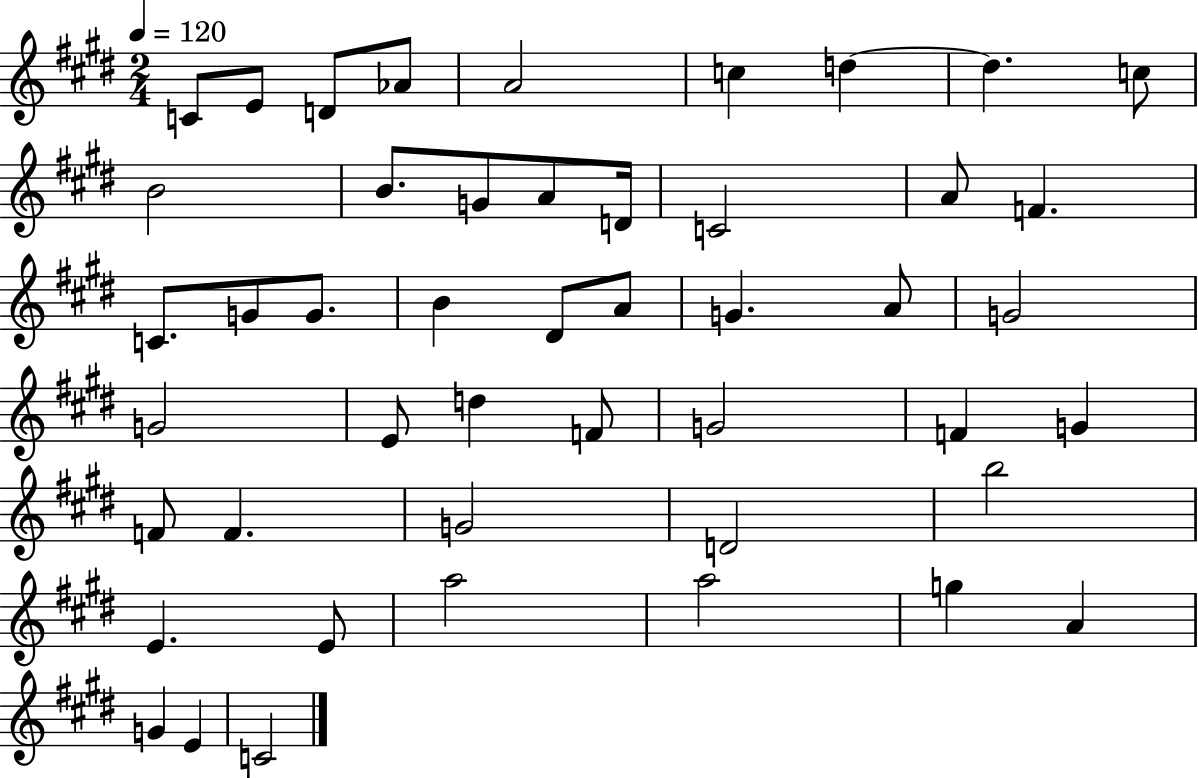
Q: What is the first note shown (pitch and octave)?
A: C4